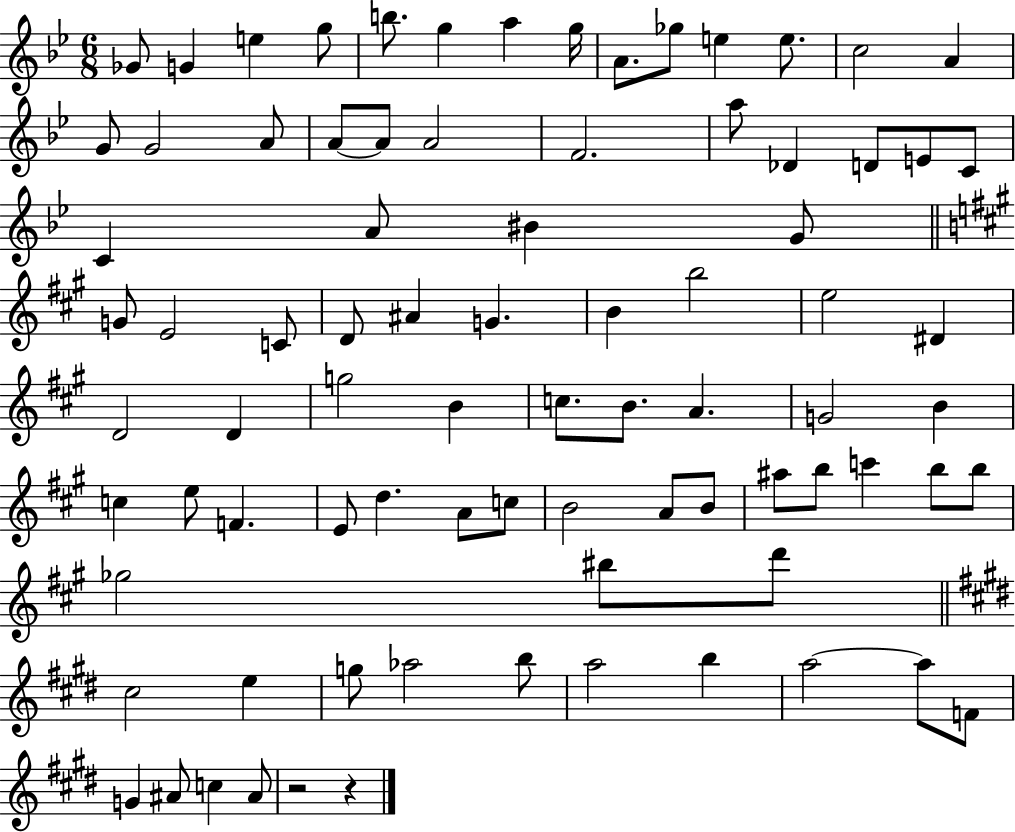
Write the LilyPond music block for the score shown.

{
  \clef treble
  \numericTimeSignature
  \time 6/8
  \key bes \major
  ges'8 g'4 e''4 g''8 | b''8. g''4 a''4 g''16 | a'8. ges''8 e''4 e''8. | c''2 a'4 | \break g'8 g'2 a'8 | a'8~ a'8 a'2 | f'2. | a''8 des'4 d'8 e'8 c'8 | \break c'4 a'8 bis'4 g'8 | \bar "||" \break \key a \major g'8 e'2 c'8 | d'8 ais'4 g'4. | b'4 b''2 | e''2 dis'4 | \break d'2 d'4 | g''2 b'4 | c''8. b'8. a'4. | g'2 b'4 | \break c''4 e''8 f'4. | e'8 d''4. a'8 c''8 | b'2 a'8 b'8 | ais''8 b''8 c'''4 b''8 b''8 | \break ges''2 bis''8 d'''8 | \bar "||" \break \key e \major cis''2 e''4 | g''8 aes''2 b''8 | a''2 b''4 | a''2~ a''8 f'8 | \break g'4 ais'8 c''4 ais'8 | r2 r4 | \bar "|."
}